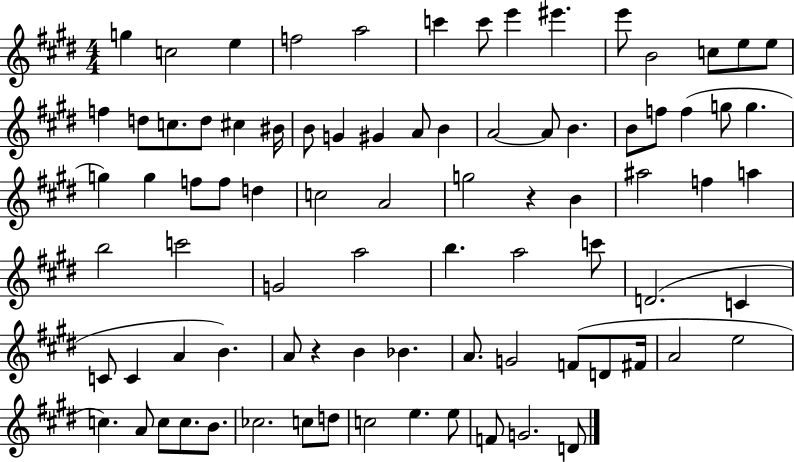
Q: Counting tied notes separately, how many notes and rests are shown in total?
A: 84